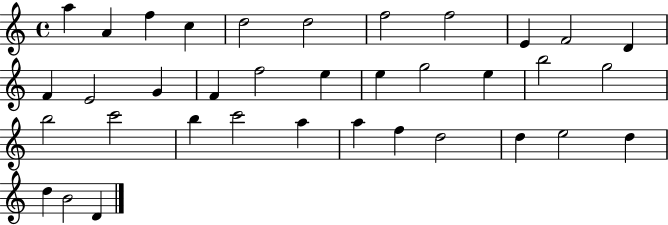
X:1
T:
M:C
L:1/8
K:C
a2 A2 f2 c2 | d4 d4 | f4 f4 | E2 F4 D2 |
F2 E4 G2 | F2 f4 e2 | e2 g4 e2 | b4 g4 |
b4 c'4 | b2 c'4 a2 | a2 f2 d4 | d2 e4 d2 |
d2 B4 D2 |]